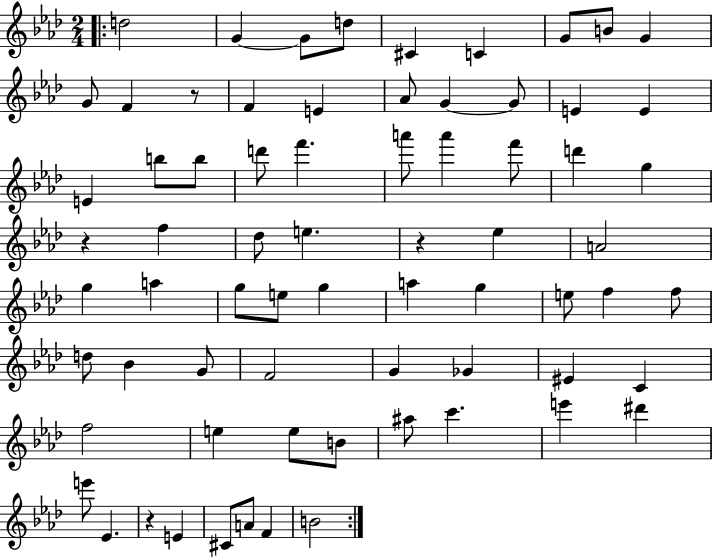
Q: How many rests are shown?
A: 4